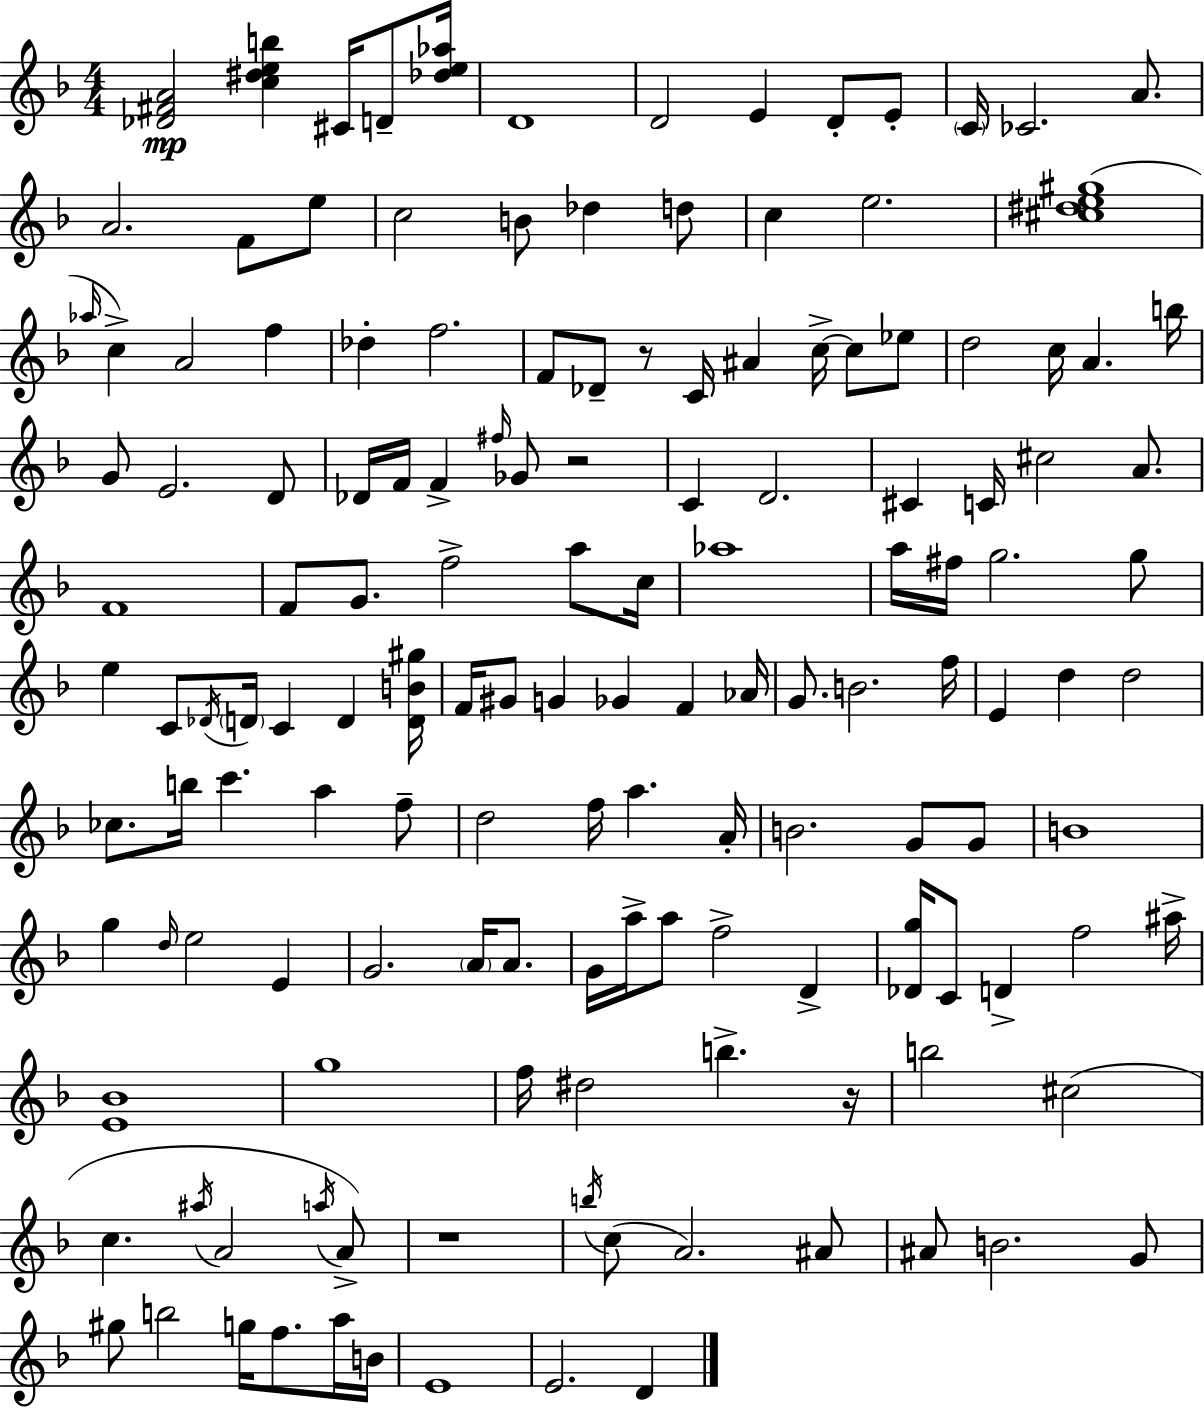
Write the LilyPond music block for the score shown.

{
  \clef treble
  \numericTimeSignature
  \time 4/4
  \key d \minor
  <des' fis' a'>2\mp <c'' dis'' e'' b''>4 cis'16 d'8-- <des'' e'' aes''>16 | d'1 | d'2 e'4 d'8-. e'8-. | \parenthesize c'16 ces'2. a'8. | \break a'2. f'8 e''8 | c''2 b'8 des''4 d''8 | c''4 e''2. | <cis'' dis'' e'' gis''>1( | \break \grace { aes''16 } c''4->) a'2 f''4 | des''4-. f''2. | f'8 des'8-- r8 c'16 ais'4 c''16->~ c''8 ees''8 | d''2 c''16 a'4. b''16 | \break g'8 e'2. d'8 | des'16 f'16 f'4-> \grace { fis''16 } ges'8 r2 | c'4 d'2. | cis'4 c'16 cis''2 a'8. | \break f'1 | f'8 g'8. f''2-> a''8 c''16 | aes''1 | a''16 fis''16 g''2. g''8 | \break e''4 c'8 \acciaccatura { des'16 } \parenthesize d'16 c'4 d'4 <d' b' gis''>16 | f'16 gis'8 g'4 ges'4 f'4 aes'16 | g'8. b'2. f''16 | e'4 d''4 d''2 | \break ces''8. b''16 c'''4. a''4 f''8-- | d''2 f''16 a''4. a'16-. | b'2. g'8 g'8 | b'1 | \break g''4 \grace { d''16 } e''2 e'4 | g'2. \parenthesize a'16 a'8. | g'16 a''16-> a''8 f''2-> d'4-> | <des' g''>16 c'8 d'4-> f''2 ais''16-> | \break <e' bes'>1 | g''1 | f''16 dis''2 b''4.-> r16 | b''2 cis''2( | \break c''4. \acciaccatura { ais''16 } a'2 \acciaccatura { a''16 } a'8->) | r1 | \acciaccatura { b''16 }( c''8 a'2.) ais'8 | ais'8 b'2. g'8 | \break gis''8 b''2 g''16 f''8. a''16 b'16 | e'1 | e'2. d'4 | \bar "|."
}